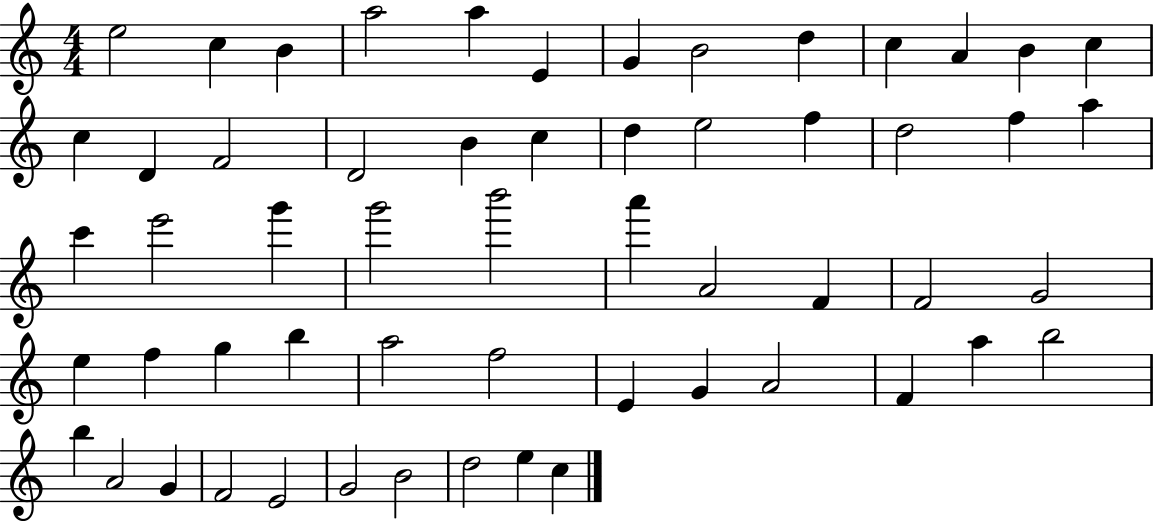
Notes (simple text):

E5/h C5/q B4/q A5/h A5/q E4/q G4/q B4/h D5/q C5/q A4/q B4/q C5/q C5/q D4/q F4/h D4/h B4/q C5/q D5/q E5/h F5/q D5/h F5/q A5/q C6/q E6/h G6/q G6/h B6/h A6/q A4/h F4/q F4/h G4/h E5/q F5/q G5/q B5/q A5/h F5/h E4/q G4/q A4/h F4/q A5/q B5/h B5/q A4/h G4/q F4/h E4/h G4/h B4/h D5/h E5/q C5/q